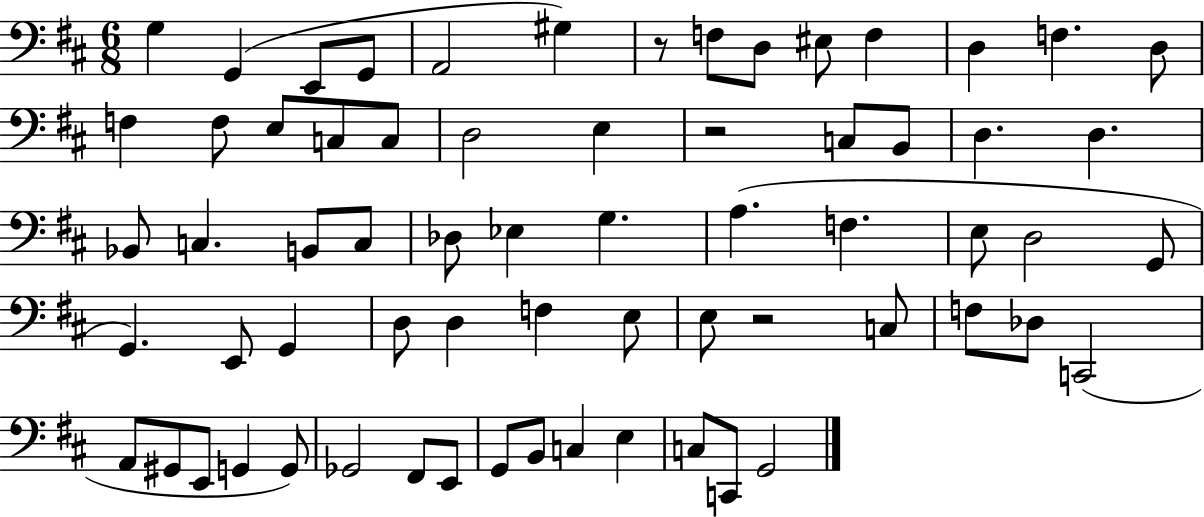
G3/q G2/q E2/e G2/e A2/h G#3/q R/e F3/e D3/e E#3/e F3/q D3/q F3/q. D3/e F3/q F3/e E3/e C3/e C3/e D3/h E3/q R/h C3/e B2/e D3/q. D3/q. Bb2/e C3/q. B2/e C3/e Db3/e Eb3/q G3/q. A3/q. F3/q. E3/e D3/h G2/e G2/q. E2/e G2/q D3/e D3/q F3/q E3/e E3/e R/h C3/e F3/e Db3/e C2/h A2/e G#2/e E2/e G2/q G2/e Gb2/h F#2/e E2/e G2/e B2/e C3/q E3/q C3/e C2/e G2/h